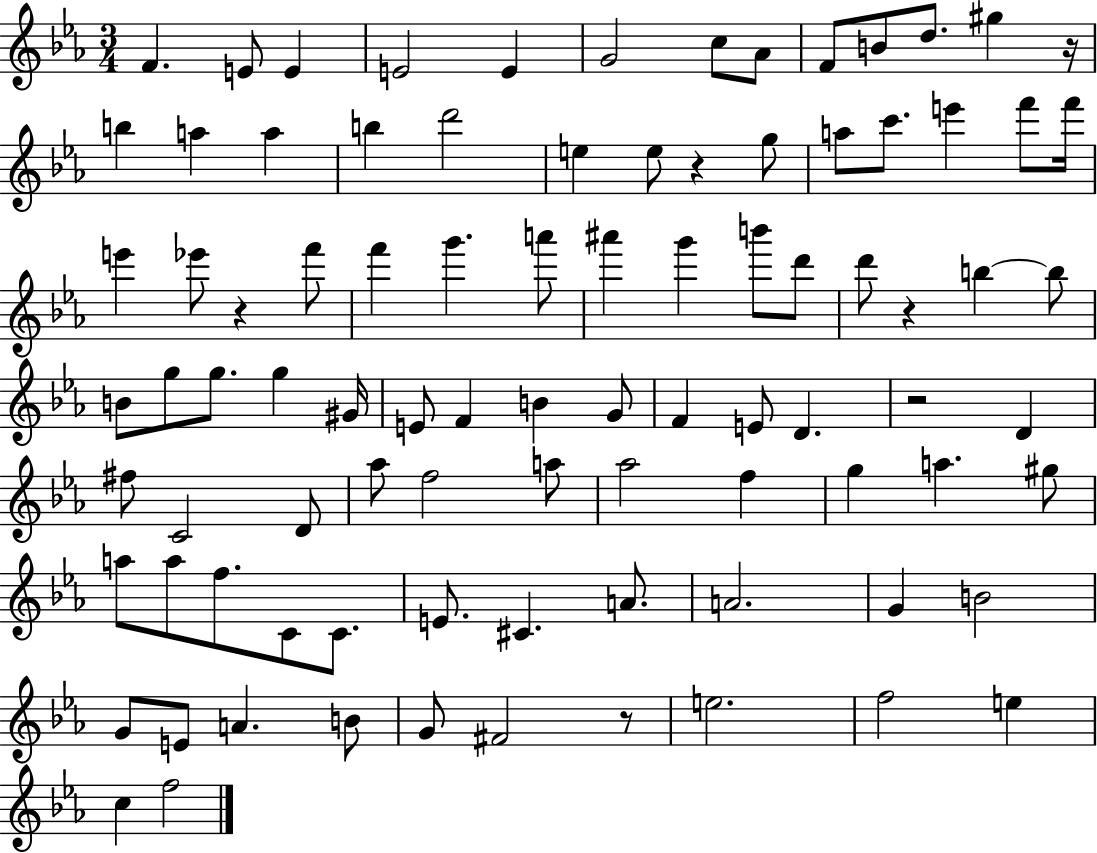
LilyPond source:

{
  \clef treble
  \numericTimeSignature
  \time 3/4
  \key ees \major
  f'4. e'8 e'4 | e'2 e'4 | g'2 c''8 aes'8 | f'8 b'8 d''8. gis''4 r16 | \break b''4 a''4 a''4 | b''4 d'''2 | e''4 e''8 r4 g''8 | a''8 c'''8. e'''4 f'''8 f'''16 | \break e'''4 ees'''8 r4 f'''8 | f'''4 g'''4. a'''8 | ais'''4 g'''4 b'''8 d'''8 | d'''8 r4 b''4~ b''8 | \break b'8 g''8 g''8. g''4 gis'16 | e'8 f'4 b'4 g'8 | f'4 e'8 d'4. | r2 d'4 | \break fis''8 c'2 d'8 | aes''8 f''2 a''8 | aes''2 f''4 | g''4 a''4. gis''8 | \break a''8 a''8 f''8. c'8 c'8. | e'8. cis'4. a'8. | a'2. | g'4 b'2 | \break g'8 e'8 a'4. b'8 | g'8 fis'2 r8 | e''2. | f''2 e''4 | \break c''4 f''2 | \bar "|."
}